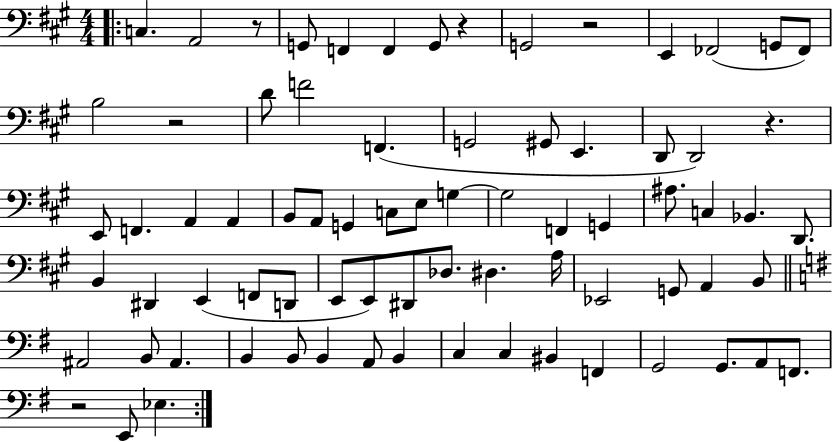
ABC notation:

X:1
T:
M:4/4
L:1/8
K:A clef=bass
|: =C,3 A,,4 z | =G,, =F,,2 =F,,2 =G,, z2 | =G,,4 z4 | E,,2 (_F,,4 =G,, _F,,) |
B,4 z4 | D =F4 (=F,,3 | =G,,4 ^G,, E,,3 | D,, D,,4) z3 |
E,, =F,,3 A,,2 A,,2 | B,, A,, =G,,2 =C, E, =G,2- | =G,4 =F,,2 =G,,2 | ^A,3/2 =C,2 _B,,3 D,,3/2 |
B,,2 ^D,,2 (E,,2 =F,, =D,, | E,, E,,) ^D,, _D,3/2 ^D,3 A,/2 | _E,,4 =G,, A,,2 B,, ||
K:G clef=bass
^A,,4 B,, ^A,,3 | B,,2 B,, B,,2 A,, B,,2 | C,2 C,2 ^B,,2 =F,,2 | G,,4 G,,3/2 A,, =F,,3/2 |
z4 E,, _E,3 :|